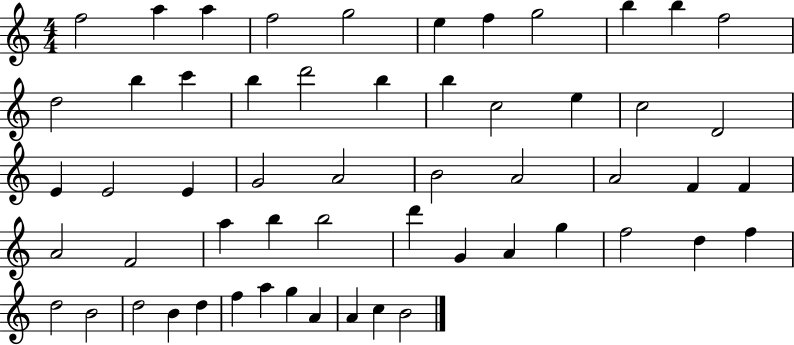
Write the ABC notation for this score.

X:1
T:
M:4/4
L:1/8
K:C
f4 a2 a2 | f4 g4 | e2 f2 g4 | b2 b2 f4 |
d4 b2 c'2 | b2 d'4 b2 | b2 c4 e2 | c4 D4 |
E2 E4 E2 | G4 A4 | B4 A4 | A4 F2 F2 |
A4 F4 | a2 b2 b4 | d'2 G2 A2 g2 | f4 d2 f2 |
d4 B4 | d4 B2 d2 | f2 a2 g2 A2 | A2 c2 B4 |]